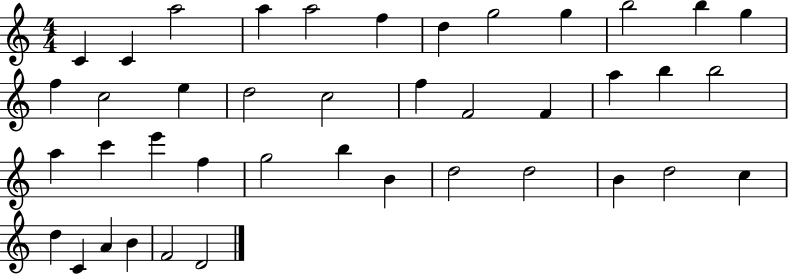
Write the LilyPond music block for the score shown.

{
  \clef treble
  \numericTimeSignature
  \time 4/4
  \key c \major
  c'4 c'4 a''2 | a''4 a''2 f''4 | d''4 g''2 g''4 | b''2 b''4 g''4 | \break f''4 c''2 e''4 | d''2 c''2 | f''4 f'2 f'4 | a''4 b''4 b''2 | \break a''4 c'''4 e'''4 f''4 | g''2 b''4 b'4 | d''2 d''2 | b'4 d''2 c''4 | \break d''4 c'4 a'4 b'4 | f'2 d'2 | \bar "|."
}